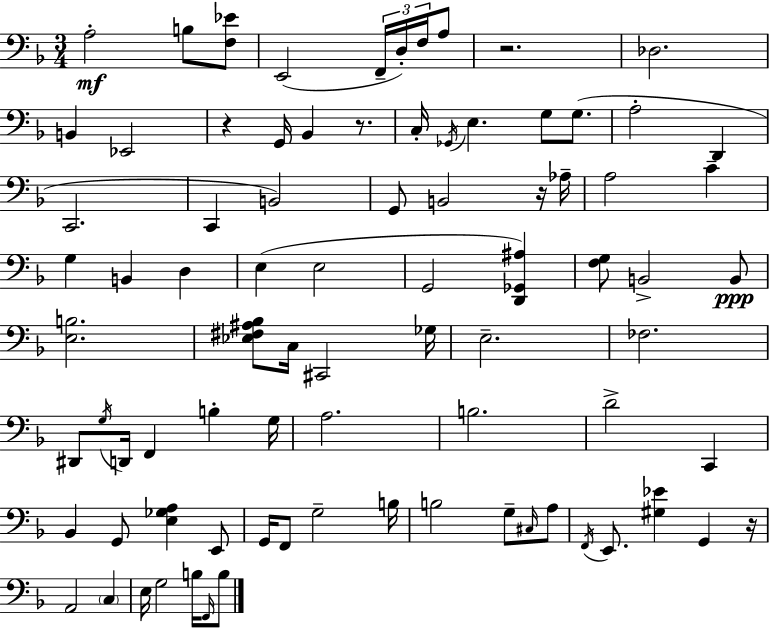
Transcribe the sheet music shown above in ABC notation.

X:1
T:
M:3/4
L:1/8
K:F clef=bass
!mf!.A,4 =B, [F,_E] | (E,,4 (3!tenuto!F,,/2 .D,/2) F,/2 A, | z6 | _D,6 |
=B,,2 _E,,4 | z2 G,,/2 B,,2 z3/2 | .C,/2 {/_G,,/2} E,3 =G, (=G,3/2 | .A,4 D,,2 |
C,,6 | C,,2 =B,,4) | G,, =B,,4 z/2 !tenuto!_A,/2 | A,4 !tenuto!C2 |
G,2 =B,,2 D,2 | (E,2 E,4 | G,,4 [D,,_G,,^A,]2) | [F,G,] !accent!=B,,4 !ppp!=B,, |
[E,=B,]6 | [_E,^F,^A,B,] C,/2 ^C,,4 _G,/2 | !tenuto!E,6 | _F,6 |
^D,, {/G,/2} =D,,/2 F,,2 .=B,2 G,/2 | A,6 | =B,6 | !accent!D4 C,,2 |
B,,2 G,, [E,_G,A,]2 E,, | G,,/2 F,, !tenuto!G,4 =B,/2 | =B,4 !tenuto!G, {^C,/2} A, | {/F,,/2} E,,3/2 [^G,_E]2 =G,,2 z/2 |
A,,4 C,2 | E,/2 G,4 =B,/2 {F,,/2} =B, |]